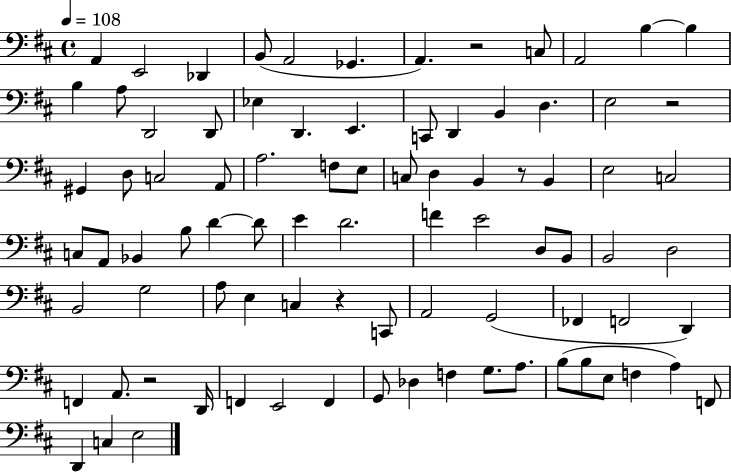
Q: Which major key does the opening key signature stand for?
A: D major